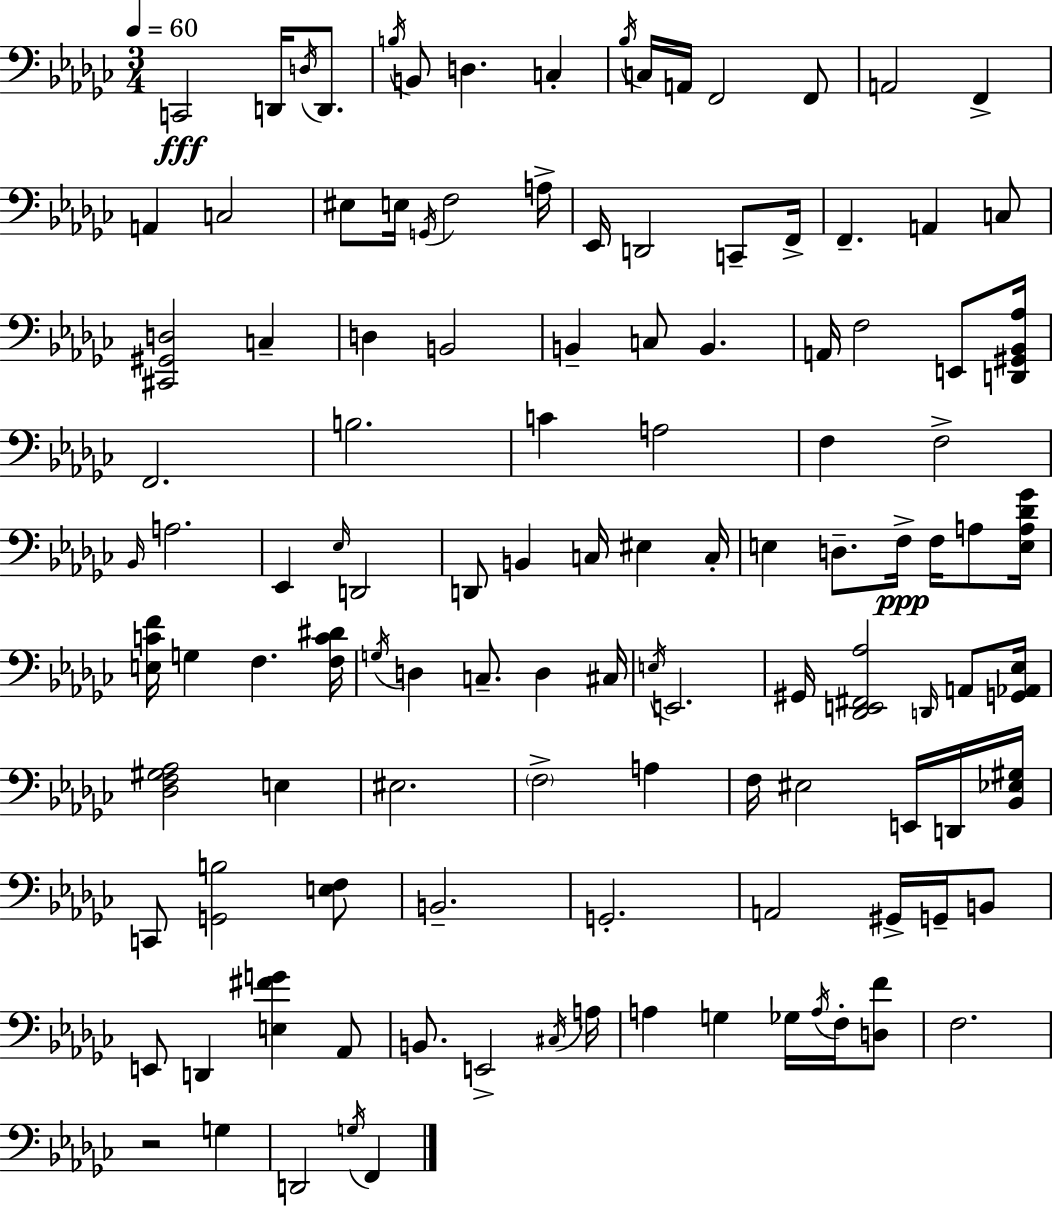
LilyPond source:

{
  \clef bass
  \numericTimeSignature
  \time 3/4
  \key ees \minor
  \tempo 4 = 60
  c,2\fff d,16 \acciaccatura { d16 } d,8. | \acciaccatura { b16 } b,8 d4. c4-. | \acciaccatura { bes16 } c16 a,16 f,2 f,8 | a,2 f,4-> | \break a,4 c2 | eis8 e16 \acciaccatura { g,16 } f2 a16-> | ees,16 d,2 c,8-- f,16-> | f,4.-- a,4 c8 | \break <cis, gis, d>2 c4-- | d4 b,2 | b,4-- c8 b,4. | a,16 f2 e,8 <d, gis, bes, aes>16 | \break f,2. | b2. | c'4 a2 | f4 f2-> | \break \grace { bes,16 } a2. | ees,4 \grace { ees16 } d,2 | d,8 b,4 c16 eis4 c16-. | e4 d8.-- f16->\ppp f16 a8 <e a des' ges'>16 | \break <e c' f'>16 g4 f4. <f c' dis'>16 | \acciaccatura { g16 } d4 c8.-- d4 cis16 | \acciaccatura { e16 } e,2. | gis,16 <des, e, fis, aes>2 \grace { d,16 } a,8 <g, aes, ees>16 | \break <des f gis aes>2 e4 | eis2. | \parenthesize f2-> a4 | f16 eis2 e,16 d,16 <bes, ees gis>16 | \break c,8 <g, b>2 <e f>8 | b,2.-- | g,2.-. | a,2 gis,16-> g,16-- b,8 | \break e,8 d,4 <e fis' g'>4 aes,8 | b,8. e,2-> \acciaccatura { cis16 } a16 | a4 g4 ges16 \acciaccatura { a16 } f16-. <d f'>8 | f2. | \break r2 g4 | d,2 \acciaccatura { g16 } f,4 | \bar "|."
}